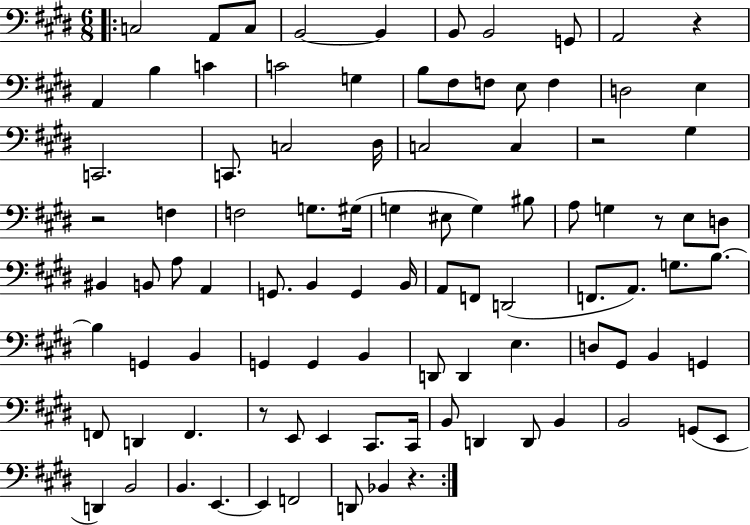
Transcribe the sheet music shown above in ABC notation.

X:1
T:
M:6/8
L:1/8
K:E clef=bass
|: =C,4 A,, =C, | B,,4- B,,2 | B,, B,,4 =G,, | A,,4 z2 |
A,,2 B,2 =C2 | =C4 =G,2 | B, F, =F, E, =F,2 | =D,4 E,2 |
=C,,6 | =C,,3/2 =C,4 D,/2 | =C,4 =C,2 | z4 G,2 |
z4 =F,2 | =F,4 =G,3/2 (^G,/2 | =G,2 ^E, =G,2) ^B, | A, =G,2 z E, =D, |
^B,,2 =B,, A, A,,2 | =G,,3/2 B,,2 =G,,2 B,,/2 | A,, =F,, (=D,,4 | =F,,3/2 A,,3/2) =G,3/2 B,3/2- |
B,2 =G,,2 B,,2 | =G,,2 =G,,2 B,,2 | =D,, =D,,2 E,3 | =D, G,, B,,2 =G,,2 |
=F,, =D,,2 =F,,3 | z E,, E,,2 C,,3/2 C,,/2 | B,, =D,,2 =D,, B,,2 | B,,4 (=G,, E,, |
=D,,2) B,,4 | B,,3 E,,3- | E,,2 =F,,4 | =D,, _B,,2 z3 :|